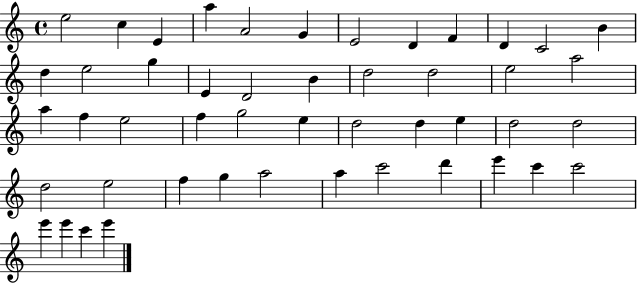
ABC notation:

X:1
T:
M:C
L:1/8
K:C
e4 c2 E2 | a2 A4 G2 | E4 D2 F2 | D2 C4 B2 |
d2 e4 g2 | E2 D4 B2 | d4 d4 | e4 a4 |
a2 f2 e4 | f2 g4 e2 | d4 d2 e2 | d4 d4 |
d4 e4 | f2 g2 a4 | a2 c'4 d'2 | e'2 c'2 c'4 |
e'2 e'2 c'2 e'2 |]